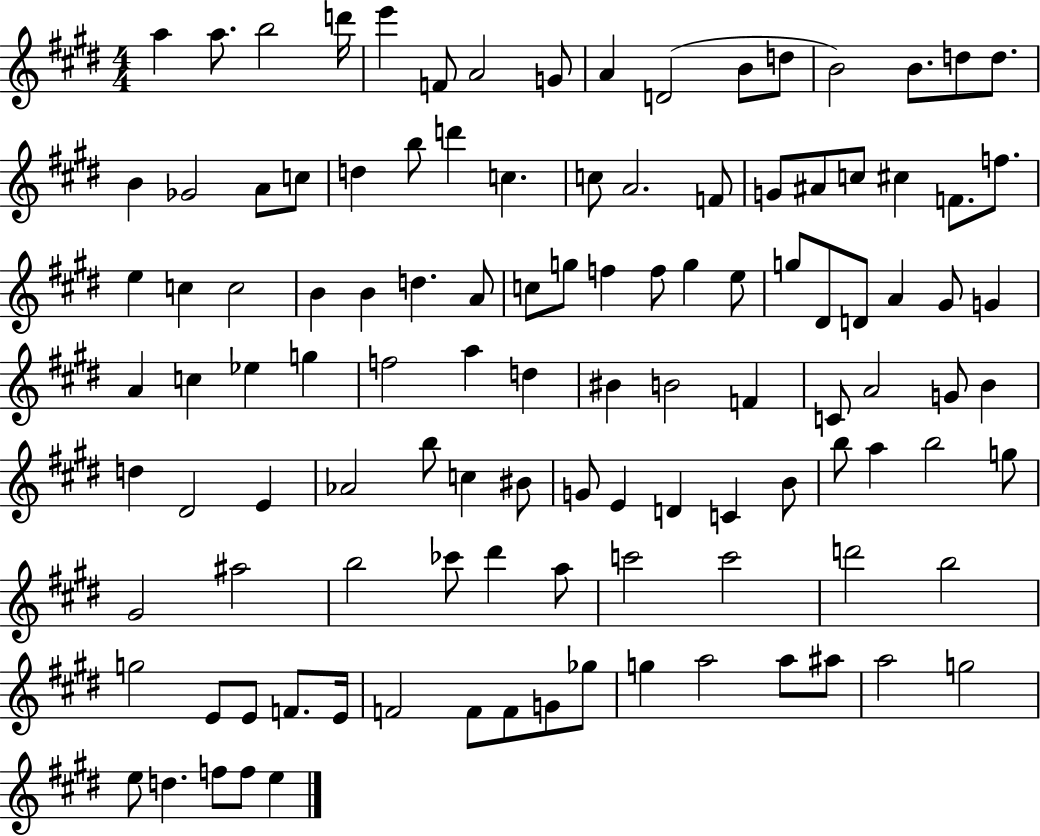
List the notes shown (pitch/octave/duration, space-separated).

A5/q A5/e. B5/h D6/s E6/q F4/e A4/h G4/e A4/q D4/h B4/e D5/e B4/h B4/e. D5/e D5/e. B4/q Gb4/h A4/e C5/e D5/q B5/e D6/q C5/q. C5/e A4/h. F4/e G4/e A#4/e C5/e C#5/q F4/e. F5/e. E5/q C5/q C5/h B4/q B4/q D5/q. A4/e C5/e G5/e F5/q F5/e G5/q E5/e G5/e D#4/e D4/e A4/q G#4/e G4/q A4/q C5/q Eb5/q G5/q F5/h A5/q D5/q B#4/q B4/h F4/q C4/e A4/h G4/e B4/q D5/q D#4/h E4/q Ab4/h B5/e C5/q B#4/e G4/e E4/q D4/q C4/q B4/e B5/e A5/q B5/h G5/e G#4/h A#5/h B5/h Cb6/e D#6/q A5/e C6/h C6/h D6/h B5/h G5/h E4/e E4/e F4/e. E4/s F4/h F4/e F4/e G4/e Gb5/e G5/q A5/h A5/e A#5/e A5/h G5/h E5/e D5/q. F5/e F5/e E5/q